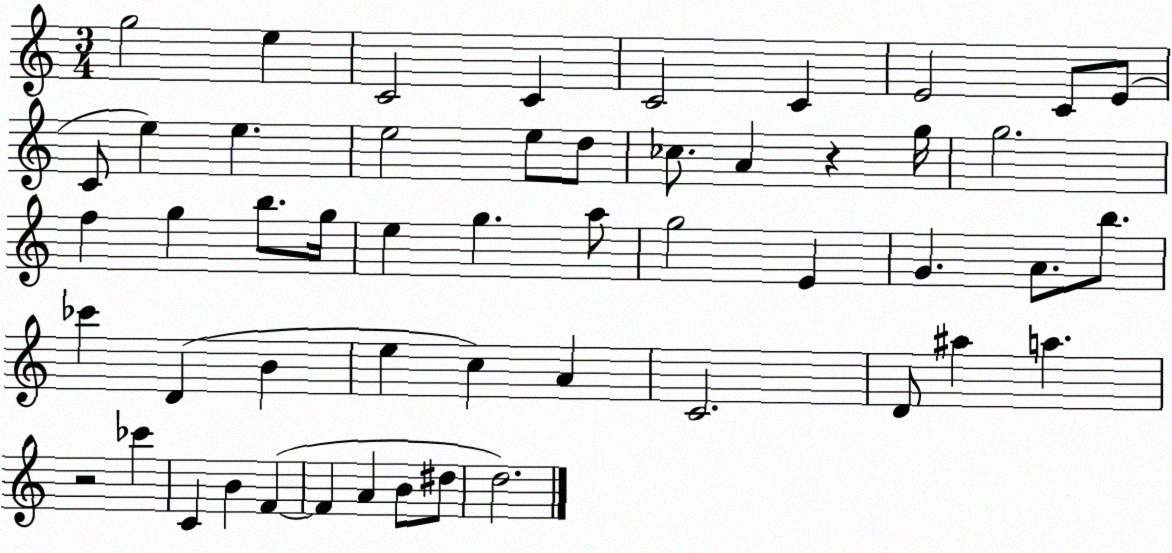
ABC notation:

X:1
T:
M:3/4
L:1/8
K:C
g4 e2 | C4 C2 | C4 C2 | E4 C (E |
C e2) e3 | e4 e d | _c3/2 A2 z2 g/2 | g6 |
f2 g2 b3/2 g/2 | e2 g3 a | g4 E2 | G3 A3/2 b3/2 |
_c'2 (D2 B2 | e2 c2) A2 | C6 | D ^a2 =a3 |
z4 _c'2 | C2 B2 (F2- | F2 A2 B ^d | d6) |]